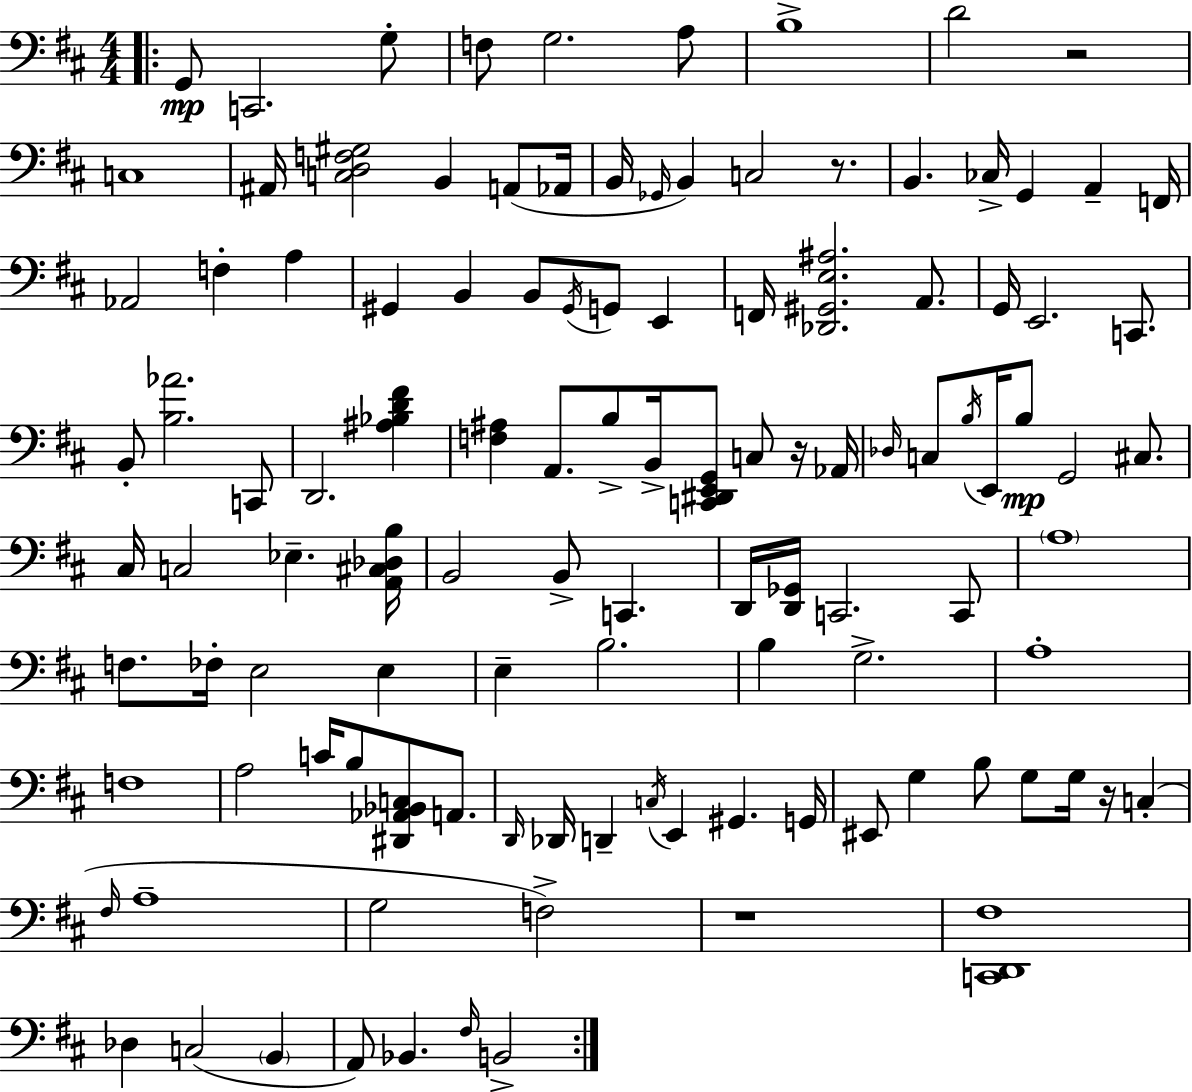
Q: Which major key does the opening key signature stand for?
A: D major